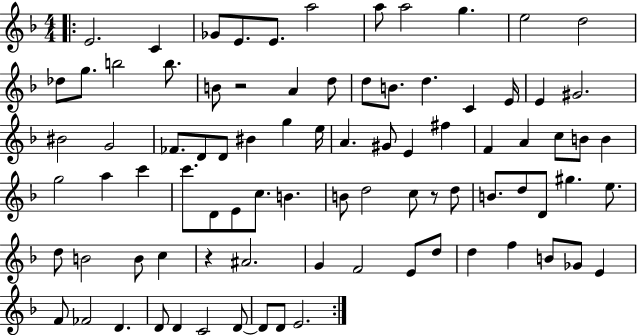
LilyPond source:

{
  \clef treble
  \numericTimeSignature
  \time 4/4
  \key f \major
  \repeat volta 2 { \bar ".|:" e'2. c'4 | ges'8 e'8. e'8. a''2 | a''8 a''2 g''4. | e''2 d''2 | \break des''8 g''8. b''2 b''8. | b'8 r2 a'4 d''8 | d''8 b'8. d''4. c'4 e'16 | e'4 gis'2. | \break bis'2 g'2 | fes'8. d'8 d'8 bis'4 g''4 e''16 | a'4. gis'8 e'4 fis''4 | f'4 a'4 c''8 b'8 b'4 | \break g''2 a''4 c'''4 | c'''8. d'8 e'8 c''8. b'4. | b'8 d''2 c''8 r8 d''8 | b'8. d''8 d'8 gis''4. e''8. | \break d''8 b'2 b'8 c''4 | r4 ais'2. | g'4 f'2 e'8 d''8 | d''4 f''4 b'8 ges'8 e'4 | \break f'8 fes'2 d'4. | d'8 d'4 c'2 d'8~ | d'8 d'8 e'2. | }
}